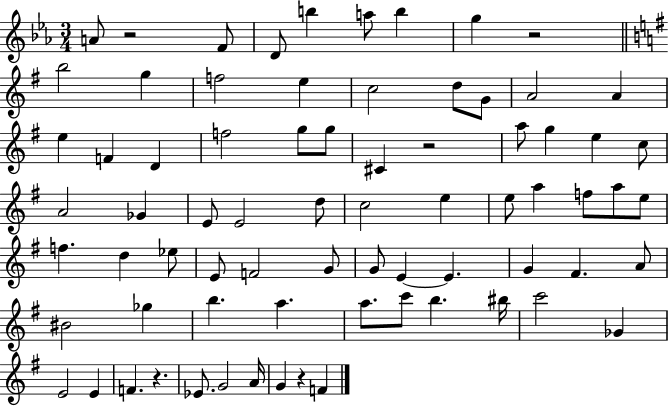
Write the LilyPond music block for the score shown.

{
  \clef treble
  \numericTimeSignature
  \time 3/4
  \key ees \major
  a'8 r2 f'8 | d'8 b''4 a''8 b''4 | g''4 r2 | \bar "||" \break \key e \minor b''2 g''4 | f''2 e''4 | c''2 d''8 g'8 | a'2 a'4 | \break e''4 f'4 d'4 | f''2 g''8 g''8 | cis'4 r2 | a''8 g''4 e''4 c''8 | \break a'2 ges'4 | e'8 e'2 d''8 | c''2 e''4 | e''8 a''4 f''8 a''8 e''8 | \break f''4. d''4 ees''8 | e'8 f'2 g'8 | g'8 e'4~ e'4. | g'4 fis'4. a'8 | \break bis'2 ges''4 | b''4. a''4. | a''8. c'''8 b''4. bis''16 | c'''2 ges'4 | \break e'2 e'4 | f'4. r4. | ees'8. g'2 a'16 | g'4 r4 f'4 | \break \bar "|."
}